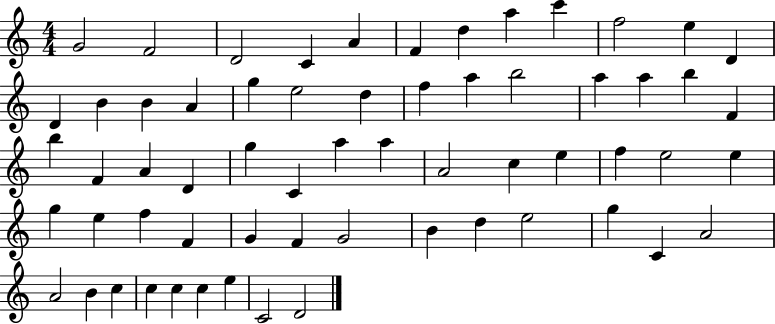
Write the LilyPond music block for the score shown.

{
  \clef treble
  \numericTimeSignature
  \time 4/4
  \key c \major
  g'2 f'2 | d'2 c'4 a'4 | f'4 d''4 a''4 c'''4 | f''2 e''4 d'4 | \break d'4 b'4 b'4 a'4 | g''4 e''2 d''4 | f''4 a''4 b''2 | a''4 a''4 b''4 f'4 | \break b''4 f'4 a'4 d'4 | g''4 c'4 a''4 a''4 | a'2 c''4 e''4 | f''4 e''2 e''4 | \break g''4 e''4 f''4 f'4 | g'4 f'4 g'2 | b'4 d''4 e''2 | g''4 c'4 a'2 | \break a'2 b'4 c''4 | c''4 c''4 c''4 e''4 | c'2 d'2 | \bar "|."
}